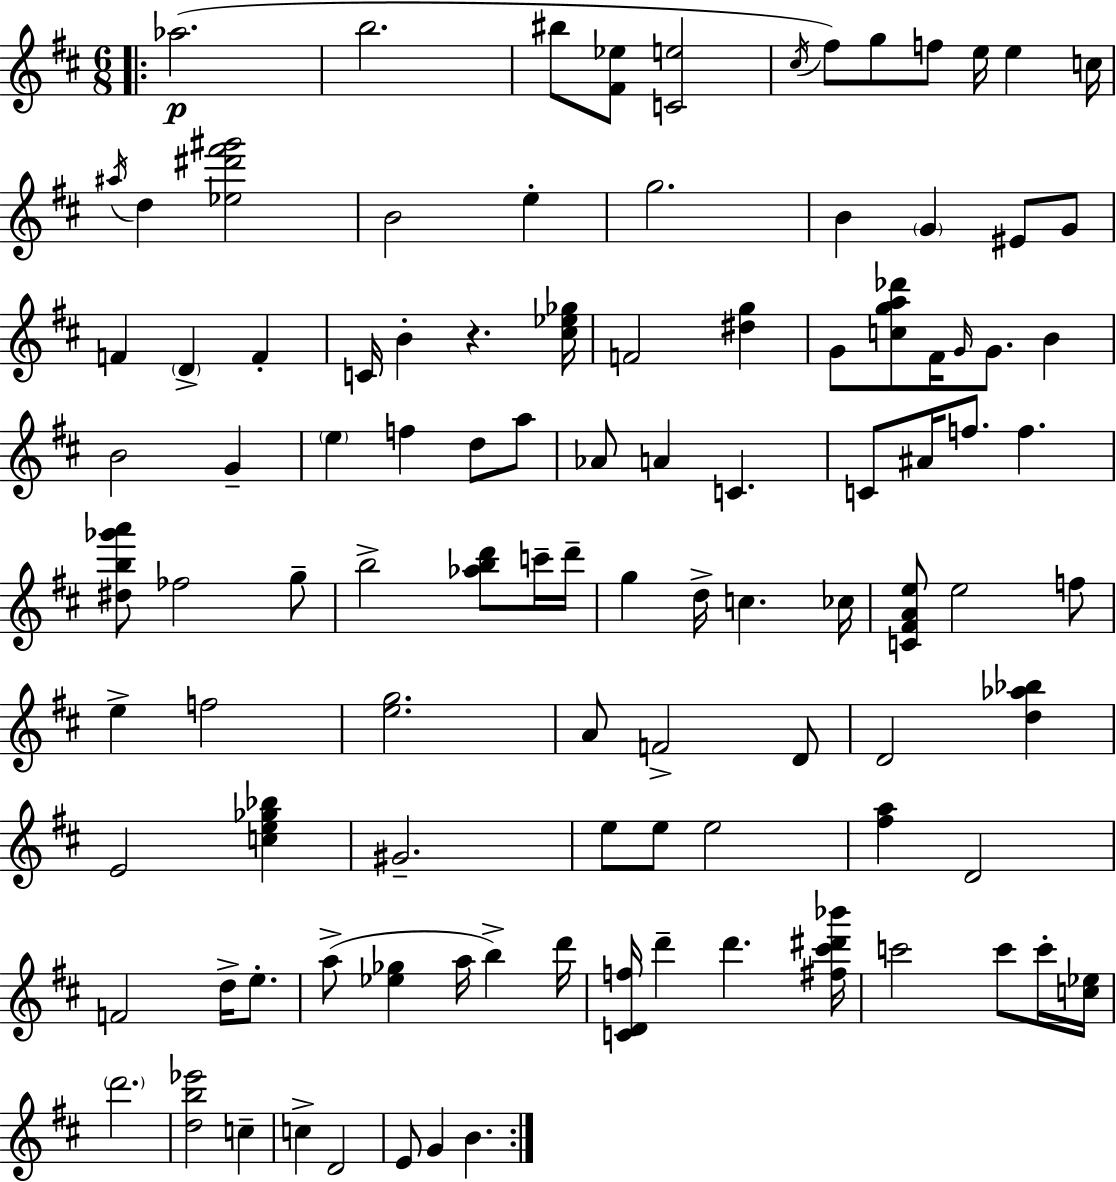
{
  \clef treble
  \numericTimeSignature
  \time 6/8
  \key d \major
  \repeat volta 2 { \bar ".|:" aes''2.(\p | b''2. | bis''8 <fis' ees''>8 <c' e''>2 | \acciaccatura { cis''16 }) fis''8 g''8 f''8 e''16 e''4 c''16 | \break \acciaccatura { ais''16 } d''4 <ees'' dis''' fis''' gis'''>2 | b'2 e''4-. | g''2. | b'4 \parenthesize g'4 eis'8 g'8 | \break f'4 \parenthesize d'4-> f'4-. | c'16 b'4-. r4. <cis'' ees'' ges''>16 | f'2 <dis'' g''>4 | g'8 <c'' g'' a'' des'''>8 fis'16 \grace { g'16 } g'8. b'4 | \break b'2 g'4-- | \parenthesize e''4 f''4 d''8 a''8 | aes'8 a'4 c'4. | c'8 ais'16 f''8. f''4. | \break <dis'' b'' ges''' a'''>8 fes''2 g''8-- | b''2-> <aes'' b'' d'''>8 c'''16-- d'''16-- | g''4 d''16-> c''4. ces''16 | <c' fis' a' e''>8 e''2 f''8 | \break e''4-> f''2 | <e'' g''>2. | a'8 f'2-> d'8 | d'2 <d'' aes'' bes''>4 | \break e'2 <c'' e'' ges'' bes''>4 | gis'2.-- | e''8 e''8 e''2 | <fis'' a''>4 d'2 | \break f'2 d''16-> e''8.-. | a''8->( <ees'' ges''>4 a''16 b''4->) d'''16 | <c' d' f''>16 d'''4-- d'''4. <fis'' cis''' dis''' bes'''>16 | c'''2 c'''8 c'''16-. <c'' ees''>16 | \break \parenthesize d'''2. | <d'' b'' ees'''>2 c''4-- | c''4-> d'2 | e'8 g'4 b'4. | \break }
}